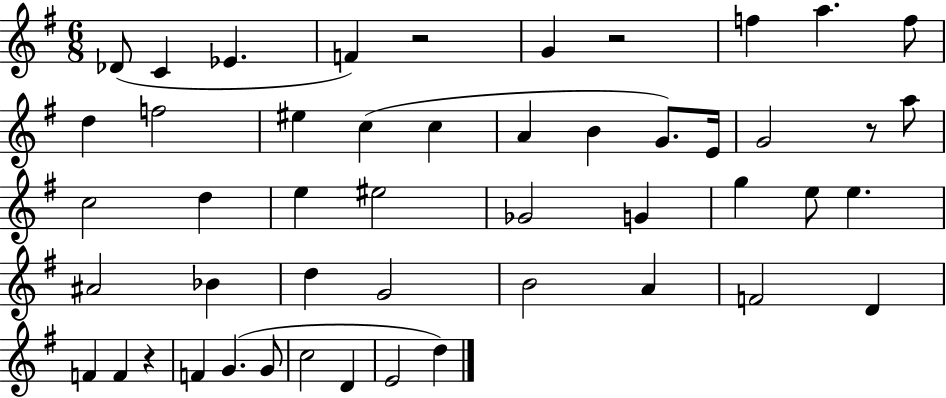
Db4/e C4/q Eb4/q. F4/q R/h G4/q R/h F5/q A5/q. F5/e D5/q F5/h E#5/q C5/q C5/q A4/q B4/q G4/e. E4/s G4/h R/e A5/e C5/h D5/q E5/q E#5/h Gb4/h G4/q G5/q E5/e E5/q. A#4/h Bb4/q D5/q G4/h B4/h A4/q F4/h D4/q F4/q F4/q R/q F4/q G4/q. G4/e C5/h D4/q E4/h D5/q